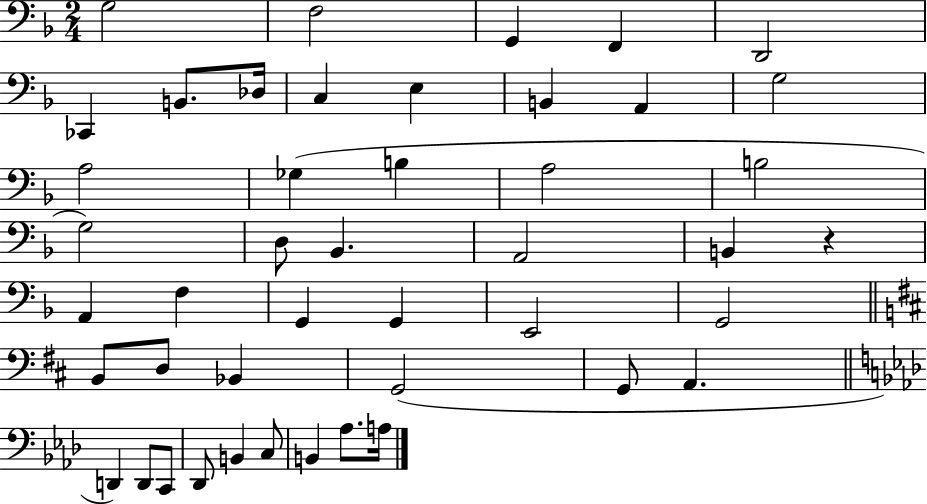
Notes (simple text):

G3/h F3/h G2/q F2/q D2/h Cb2/q B2/e. Db3/s C3/q E3/q B2/q A2/q G3/h A3/h Gb3/q B3/q A3/h B3/h G3/h D3/e Bb2/q. A2/h B2/q R/q A2/q F3/q G2/q G2/q E2/h G2/h B2/e D3/e Bb2/q G2/h G2/e A2/q. D2/q D2/e C2/e Db2/e B2/q C3/e B2/q Ab3/e. A3/s